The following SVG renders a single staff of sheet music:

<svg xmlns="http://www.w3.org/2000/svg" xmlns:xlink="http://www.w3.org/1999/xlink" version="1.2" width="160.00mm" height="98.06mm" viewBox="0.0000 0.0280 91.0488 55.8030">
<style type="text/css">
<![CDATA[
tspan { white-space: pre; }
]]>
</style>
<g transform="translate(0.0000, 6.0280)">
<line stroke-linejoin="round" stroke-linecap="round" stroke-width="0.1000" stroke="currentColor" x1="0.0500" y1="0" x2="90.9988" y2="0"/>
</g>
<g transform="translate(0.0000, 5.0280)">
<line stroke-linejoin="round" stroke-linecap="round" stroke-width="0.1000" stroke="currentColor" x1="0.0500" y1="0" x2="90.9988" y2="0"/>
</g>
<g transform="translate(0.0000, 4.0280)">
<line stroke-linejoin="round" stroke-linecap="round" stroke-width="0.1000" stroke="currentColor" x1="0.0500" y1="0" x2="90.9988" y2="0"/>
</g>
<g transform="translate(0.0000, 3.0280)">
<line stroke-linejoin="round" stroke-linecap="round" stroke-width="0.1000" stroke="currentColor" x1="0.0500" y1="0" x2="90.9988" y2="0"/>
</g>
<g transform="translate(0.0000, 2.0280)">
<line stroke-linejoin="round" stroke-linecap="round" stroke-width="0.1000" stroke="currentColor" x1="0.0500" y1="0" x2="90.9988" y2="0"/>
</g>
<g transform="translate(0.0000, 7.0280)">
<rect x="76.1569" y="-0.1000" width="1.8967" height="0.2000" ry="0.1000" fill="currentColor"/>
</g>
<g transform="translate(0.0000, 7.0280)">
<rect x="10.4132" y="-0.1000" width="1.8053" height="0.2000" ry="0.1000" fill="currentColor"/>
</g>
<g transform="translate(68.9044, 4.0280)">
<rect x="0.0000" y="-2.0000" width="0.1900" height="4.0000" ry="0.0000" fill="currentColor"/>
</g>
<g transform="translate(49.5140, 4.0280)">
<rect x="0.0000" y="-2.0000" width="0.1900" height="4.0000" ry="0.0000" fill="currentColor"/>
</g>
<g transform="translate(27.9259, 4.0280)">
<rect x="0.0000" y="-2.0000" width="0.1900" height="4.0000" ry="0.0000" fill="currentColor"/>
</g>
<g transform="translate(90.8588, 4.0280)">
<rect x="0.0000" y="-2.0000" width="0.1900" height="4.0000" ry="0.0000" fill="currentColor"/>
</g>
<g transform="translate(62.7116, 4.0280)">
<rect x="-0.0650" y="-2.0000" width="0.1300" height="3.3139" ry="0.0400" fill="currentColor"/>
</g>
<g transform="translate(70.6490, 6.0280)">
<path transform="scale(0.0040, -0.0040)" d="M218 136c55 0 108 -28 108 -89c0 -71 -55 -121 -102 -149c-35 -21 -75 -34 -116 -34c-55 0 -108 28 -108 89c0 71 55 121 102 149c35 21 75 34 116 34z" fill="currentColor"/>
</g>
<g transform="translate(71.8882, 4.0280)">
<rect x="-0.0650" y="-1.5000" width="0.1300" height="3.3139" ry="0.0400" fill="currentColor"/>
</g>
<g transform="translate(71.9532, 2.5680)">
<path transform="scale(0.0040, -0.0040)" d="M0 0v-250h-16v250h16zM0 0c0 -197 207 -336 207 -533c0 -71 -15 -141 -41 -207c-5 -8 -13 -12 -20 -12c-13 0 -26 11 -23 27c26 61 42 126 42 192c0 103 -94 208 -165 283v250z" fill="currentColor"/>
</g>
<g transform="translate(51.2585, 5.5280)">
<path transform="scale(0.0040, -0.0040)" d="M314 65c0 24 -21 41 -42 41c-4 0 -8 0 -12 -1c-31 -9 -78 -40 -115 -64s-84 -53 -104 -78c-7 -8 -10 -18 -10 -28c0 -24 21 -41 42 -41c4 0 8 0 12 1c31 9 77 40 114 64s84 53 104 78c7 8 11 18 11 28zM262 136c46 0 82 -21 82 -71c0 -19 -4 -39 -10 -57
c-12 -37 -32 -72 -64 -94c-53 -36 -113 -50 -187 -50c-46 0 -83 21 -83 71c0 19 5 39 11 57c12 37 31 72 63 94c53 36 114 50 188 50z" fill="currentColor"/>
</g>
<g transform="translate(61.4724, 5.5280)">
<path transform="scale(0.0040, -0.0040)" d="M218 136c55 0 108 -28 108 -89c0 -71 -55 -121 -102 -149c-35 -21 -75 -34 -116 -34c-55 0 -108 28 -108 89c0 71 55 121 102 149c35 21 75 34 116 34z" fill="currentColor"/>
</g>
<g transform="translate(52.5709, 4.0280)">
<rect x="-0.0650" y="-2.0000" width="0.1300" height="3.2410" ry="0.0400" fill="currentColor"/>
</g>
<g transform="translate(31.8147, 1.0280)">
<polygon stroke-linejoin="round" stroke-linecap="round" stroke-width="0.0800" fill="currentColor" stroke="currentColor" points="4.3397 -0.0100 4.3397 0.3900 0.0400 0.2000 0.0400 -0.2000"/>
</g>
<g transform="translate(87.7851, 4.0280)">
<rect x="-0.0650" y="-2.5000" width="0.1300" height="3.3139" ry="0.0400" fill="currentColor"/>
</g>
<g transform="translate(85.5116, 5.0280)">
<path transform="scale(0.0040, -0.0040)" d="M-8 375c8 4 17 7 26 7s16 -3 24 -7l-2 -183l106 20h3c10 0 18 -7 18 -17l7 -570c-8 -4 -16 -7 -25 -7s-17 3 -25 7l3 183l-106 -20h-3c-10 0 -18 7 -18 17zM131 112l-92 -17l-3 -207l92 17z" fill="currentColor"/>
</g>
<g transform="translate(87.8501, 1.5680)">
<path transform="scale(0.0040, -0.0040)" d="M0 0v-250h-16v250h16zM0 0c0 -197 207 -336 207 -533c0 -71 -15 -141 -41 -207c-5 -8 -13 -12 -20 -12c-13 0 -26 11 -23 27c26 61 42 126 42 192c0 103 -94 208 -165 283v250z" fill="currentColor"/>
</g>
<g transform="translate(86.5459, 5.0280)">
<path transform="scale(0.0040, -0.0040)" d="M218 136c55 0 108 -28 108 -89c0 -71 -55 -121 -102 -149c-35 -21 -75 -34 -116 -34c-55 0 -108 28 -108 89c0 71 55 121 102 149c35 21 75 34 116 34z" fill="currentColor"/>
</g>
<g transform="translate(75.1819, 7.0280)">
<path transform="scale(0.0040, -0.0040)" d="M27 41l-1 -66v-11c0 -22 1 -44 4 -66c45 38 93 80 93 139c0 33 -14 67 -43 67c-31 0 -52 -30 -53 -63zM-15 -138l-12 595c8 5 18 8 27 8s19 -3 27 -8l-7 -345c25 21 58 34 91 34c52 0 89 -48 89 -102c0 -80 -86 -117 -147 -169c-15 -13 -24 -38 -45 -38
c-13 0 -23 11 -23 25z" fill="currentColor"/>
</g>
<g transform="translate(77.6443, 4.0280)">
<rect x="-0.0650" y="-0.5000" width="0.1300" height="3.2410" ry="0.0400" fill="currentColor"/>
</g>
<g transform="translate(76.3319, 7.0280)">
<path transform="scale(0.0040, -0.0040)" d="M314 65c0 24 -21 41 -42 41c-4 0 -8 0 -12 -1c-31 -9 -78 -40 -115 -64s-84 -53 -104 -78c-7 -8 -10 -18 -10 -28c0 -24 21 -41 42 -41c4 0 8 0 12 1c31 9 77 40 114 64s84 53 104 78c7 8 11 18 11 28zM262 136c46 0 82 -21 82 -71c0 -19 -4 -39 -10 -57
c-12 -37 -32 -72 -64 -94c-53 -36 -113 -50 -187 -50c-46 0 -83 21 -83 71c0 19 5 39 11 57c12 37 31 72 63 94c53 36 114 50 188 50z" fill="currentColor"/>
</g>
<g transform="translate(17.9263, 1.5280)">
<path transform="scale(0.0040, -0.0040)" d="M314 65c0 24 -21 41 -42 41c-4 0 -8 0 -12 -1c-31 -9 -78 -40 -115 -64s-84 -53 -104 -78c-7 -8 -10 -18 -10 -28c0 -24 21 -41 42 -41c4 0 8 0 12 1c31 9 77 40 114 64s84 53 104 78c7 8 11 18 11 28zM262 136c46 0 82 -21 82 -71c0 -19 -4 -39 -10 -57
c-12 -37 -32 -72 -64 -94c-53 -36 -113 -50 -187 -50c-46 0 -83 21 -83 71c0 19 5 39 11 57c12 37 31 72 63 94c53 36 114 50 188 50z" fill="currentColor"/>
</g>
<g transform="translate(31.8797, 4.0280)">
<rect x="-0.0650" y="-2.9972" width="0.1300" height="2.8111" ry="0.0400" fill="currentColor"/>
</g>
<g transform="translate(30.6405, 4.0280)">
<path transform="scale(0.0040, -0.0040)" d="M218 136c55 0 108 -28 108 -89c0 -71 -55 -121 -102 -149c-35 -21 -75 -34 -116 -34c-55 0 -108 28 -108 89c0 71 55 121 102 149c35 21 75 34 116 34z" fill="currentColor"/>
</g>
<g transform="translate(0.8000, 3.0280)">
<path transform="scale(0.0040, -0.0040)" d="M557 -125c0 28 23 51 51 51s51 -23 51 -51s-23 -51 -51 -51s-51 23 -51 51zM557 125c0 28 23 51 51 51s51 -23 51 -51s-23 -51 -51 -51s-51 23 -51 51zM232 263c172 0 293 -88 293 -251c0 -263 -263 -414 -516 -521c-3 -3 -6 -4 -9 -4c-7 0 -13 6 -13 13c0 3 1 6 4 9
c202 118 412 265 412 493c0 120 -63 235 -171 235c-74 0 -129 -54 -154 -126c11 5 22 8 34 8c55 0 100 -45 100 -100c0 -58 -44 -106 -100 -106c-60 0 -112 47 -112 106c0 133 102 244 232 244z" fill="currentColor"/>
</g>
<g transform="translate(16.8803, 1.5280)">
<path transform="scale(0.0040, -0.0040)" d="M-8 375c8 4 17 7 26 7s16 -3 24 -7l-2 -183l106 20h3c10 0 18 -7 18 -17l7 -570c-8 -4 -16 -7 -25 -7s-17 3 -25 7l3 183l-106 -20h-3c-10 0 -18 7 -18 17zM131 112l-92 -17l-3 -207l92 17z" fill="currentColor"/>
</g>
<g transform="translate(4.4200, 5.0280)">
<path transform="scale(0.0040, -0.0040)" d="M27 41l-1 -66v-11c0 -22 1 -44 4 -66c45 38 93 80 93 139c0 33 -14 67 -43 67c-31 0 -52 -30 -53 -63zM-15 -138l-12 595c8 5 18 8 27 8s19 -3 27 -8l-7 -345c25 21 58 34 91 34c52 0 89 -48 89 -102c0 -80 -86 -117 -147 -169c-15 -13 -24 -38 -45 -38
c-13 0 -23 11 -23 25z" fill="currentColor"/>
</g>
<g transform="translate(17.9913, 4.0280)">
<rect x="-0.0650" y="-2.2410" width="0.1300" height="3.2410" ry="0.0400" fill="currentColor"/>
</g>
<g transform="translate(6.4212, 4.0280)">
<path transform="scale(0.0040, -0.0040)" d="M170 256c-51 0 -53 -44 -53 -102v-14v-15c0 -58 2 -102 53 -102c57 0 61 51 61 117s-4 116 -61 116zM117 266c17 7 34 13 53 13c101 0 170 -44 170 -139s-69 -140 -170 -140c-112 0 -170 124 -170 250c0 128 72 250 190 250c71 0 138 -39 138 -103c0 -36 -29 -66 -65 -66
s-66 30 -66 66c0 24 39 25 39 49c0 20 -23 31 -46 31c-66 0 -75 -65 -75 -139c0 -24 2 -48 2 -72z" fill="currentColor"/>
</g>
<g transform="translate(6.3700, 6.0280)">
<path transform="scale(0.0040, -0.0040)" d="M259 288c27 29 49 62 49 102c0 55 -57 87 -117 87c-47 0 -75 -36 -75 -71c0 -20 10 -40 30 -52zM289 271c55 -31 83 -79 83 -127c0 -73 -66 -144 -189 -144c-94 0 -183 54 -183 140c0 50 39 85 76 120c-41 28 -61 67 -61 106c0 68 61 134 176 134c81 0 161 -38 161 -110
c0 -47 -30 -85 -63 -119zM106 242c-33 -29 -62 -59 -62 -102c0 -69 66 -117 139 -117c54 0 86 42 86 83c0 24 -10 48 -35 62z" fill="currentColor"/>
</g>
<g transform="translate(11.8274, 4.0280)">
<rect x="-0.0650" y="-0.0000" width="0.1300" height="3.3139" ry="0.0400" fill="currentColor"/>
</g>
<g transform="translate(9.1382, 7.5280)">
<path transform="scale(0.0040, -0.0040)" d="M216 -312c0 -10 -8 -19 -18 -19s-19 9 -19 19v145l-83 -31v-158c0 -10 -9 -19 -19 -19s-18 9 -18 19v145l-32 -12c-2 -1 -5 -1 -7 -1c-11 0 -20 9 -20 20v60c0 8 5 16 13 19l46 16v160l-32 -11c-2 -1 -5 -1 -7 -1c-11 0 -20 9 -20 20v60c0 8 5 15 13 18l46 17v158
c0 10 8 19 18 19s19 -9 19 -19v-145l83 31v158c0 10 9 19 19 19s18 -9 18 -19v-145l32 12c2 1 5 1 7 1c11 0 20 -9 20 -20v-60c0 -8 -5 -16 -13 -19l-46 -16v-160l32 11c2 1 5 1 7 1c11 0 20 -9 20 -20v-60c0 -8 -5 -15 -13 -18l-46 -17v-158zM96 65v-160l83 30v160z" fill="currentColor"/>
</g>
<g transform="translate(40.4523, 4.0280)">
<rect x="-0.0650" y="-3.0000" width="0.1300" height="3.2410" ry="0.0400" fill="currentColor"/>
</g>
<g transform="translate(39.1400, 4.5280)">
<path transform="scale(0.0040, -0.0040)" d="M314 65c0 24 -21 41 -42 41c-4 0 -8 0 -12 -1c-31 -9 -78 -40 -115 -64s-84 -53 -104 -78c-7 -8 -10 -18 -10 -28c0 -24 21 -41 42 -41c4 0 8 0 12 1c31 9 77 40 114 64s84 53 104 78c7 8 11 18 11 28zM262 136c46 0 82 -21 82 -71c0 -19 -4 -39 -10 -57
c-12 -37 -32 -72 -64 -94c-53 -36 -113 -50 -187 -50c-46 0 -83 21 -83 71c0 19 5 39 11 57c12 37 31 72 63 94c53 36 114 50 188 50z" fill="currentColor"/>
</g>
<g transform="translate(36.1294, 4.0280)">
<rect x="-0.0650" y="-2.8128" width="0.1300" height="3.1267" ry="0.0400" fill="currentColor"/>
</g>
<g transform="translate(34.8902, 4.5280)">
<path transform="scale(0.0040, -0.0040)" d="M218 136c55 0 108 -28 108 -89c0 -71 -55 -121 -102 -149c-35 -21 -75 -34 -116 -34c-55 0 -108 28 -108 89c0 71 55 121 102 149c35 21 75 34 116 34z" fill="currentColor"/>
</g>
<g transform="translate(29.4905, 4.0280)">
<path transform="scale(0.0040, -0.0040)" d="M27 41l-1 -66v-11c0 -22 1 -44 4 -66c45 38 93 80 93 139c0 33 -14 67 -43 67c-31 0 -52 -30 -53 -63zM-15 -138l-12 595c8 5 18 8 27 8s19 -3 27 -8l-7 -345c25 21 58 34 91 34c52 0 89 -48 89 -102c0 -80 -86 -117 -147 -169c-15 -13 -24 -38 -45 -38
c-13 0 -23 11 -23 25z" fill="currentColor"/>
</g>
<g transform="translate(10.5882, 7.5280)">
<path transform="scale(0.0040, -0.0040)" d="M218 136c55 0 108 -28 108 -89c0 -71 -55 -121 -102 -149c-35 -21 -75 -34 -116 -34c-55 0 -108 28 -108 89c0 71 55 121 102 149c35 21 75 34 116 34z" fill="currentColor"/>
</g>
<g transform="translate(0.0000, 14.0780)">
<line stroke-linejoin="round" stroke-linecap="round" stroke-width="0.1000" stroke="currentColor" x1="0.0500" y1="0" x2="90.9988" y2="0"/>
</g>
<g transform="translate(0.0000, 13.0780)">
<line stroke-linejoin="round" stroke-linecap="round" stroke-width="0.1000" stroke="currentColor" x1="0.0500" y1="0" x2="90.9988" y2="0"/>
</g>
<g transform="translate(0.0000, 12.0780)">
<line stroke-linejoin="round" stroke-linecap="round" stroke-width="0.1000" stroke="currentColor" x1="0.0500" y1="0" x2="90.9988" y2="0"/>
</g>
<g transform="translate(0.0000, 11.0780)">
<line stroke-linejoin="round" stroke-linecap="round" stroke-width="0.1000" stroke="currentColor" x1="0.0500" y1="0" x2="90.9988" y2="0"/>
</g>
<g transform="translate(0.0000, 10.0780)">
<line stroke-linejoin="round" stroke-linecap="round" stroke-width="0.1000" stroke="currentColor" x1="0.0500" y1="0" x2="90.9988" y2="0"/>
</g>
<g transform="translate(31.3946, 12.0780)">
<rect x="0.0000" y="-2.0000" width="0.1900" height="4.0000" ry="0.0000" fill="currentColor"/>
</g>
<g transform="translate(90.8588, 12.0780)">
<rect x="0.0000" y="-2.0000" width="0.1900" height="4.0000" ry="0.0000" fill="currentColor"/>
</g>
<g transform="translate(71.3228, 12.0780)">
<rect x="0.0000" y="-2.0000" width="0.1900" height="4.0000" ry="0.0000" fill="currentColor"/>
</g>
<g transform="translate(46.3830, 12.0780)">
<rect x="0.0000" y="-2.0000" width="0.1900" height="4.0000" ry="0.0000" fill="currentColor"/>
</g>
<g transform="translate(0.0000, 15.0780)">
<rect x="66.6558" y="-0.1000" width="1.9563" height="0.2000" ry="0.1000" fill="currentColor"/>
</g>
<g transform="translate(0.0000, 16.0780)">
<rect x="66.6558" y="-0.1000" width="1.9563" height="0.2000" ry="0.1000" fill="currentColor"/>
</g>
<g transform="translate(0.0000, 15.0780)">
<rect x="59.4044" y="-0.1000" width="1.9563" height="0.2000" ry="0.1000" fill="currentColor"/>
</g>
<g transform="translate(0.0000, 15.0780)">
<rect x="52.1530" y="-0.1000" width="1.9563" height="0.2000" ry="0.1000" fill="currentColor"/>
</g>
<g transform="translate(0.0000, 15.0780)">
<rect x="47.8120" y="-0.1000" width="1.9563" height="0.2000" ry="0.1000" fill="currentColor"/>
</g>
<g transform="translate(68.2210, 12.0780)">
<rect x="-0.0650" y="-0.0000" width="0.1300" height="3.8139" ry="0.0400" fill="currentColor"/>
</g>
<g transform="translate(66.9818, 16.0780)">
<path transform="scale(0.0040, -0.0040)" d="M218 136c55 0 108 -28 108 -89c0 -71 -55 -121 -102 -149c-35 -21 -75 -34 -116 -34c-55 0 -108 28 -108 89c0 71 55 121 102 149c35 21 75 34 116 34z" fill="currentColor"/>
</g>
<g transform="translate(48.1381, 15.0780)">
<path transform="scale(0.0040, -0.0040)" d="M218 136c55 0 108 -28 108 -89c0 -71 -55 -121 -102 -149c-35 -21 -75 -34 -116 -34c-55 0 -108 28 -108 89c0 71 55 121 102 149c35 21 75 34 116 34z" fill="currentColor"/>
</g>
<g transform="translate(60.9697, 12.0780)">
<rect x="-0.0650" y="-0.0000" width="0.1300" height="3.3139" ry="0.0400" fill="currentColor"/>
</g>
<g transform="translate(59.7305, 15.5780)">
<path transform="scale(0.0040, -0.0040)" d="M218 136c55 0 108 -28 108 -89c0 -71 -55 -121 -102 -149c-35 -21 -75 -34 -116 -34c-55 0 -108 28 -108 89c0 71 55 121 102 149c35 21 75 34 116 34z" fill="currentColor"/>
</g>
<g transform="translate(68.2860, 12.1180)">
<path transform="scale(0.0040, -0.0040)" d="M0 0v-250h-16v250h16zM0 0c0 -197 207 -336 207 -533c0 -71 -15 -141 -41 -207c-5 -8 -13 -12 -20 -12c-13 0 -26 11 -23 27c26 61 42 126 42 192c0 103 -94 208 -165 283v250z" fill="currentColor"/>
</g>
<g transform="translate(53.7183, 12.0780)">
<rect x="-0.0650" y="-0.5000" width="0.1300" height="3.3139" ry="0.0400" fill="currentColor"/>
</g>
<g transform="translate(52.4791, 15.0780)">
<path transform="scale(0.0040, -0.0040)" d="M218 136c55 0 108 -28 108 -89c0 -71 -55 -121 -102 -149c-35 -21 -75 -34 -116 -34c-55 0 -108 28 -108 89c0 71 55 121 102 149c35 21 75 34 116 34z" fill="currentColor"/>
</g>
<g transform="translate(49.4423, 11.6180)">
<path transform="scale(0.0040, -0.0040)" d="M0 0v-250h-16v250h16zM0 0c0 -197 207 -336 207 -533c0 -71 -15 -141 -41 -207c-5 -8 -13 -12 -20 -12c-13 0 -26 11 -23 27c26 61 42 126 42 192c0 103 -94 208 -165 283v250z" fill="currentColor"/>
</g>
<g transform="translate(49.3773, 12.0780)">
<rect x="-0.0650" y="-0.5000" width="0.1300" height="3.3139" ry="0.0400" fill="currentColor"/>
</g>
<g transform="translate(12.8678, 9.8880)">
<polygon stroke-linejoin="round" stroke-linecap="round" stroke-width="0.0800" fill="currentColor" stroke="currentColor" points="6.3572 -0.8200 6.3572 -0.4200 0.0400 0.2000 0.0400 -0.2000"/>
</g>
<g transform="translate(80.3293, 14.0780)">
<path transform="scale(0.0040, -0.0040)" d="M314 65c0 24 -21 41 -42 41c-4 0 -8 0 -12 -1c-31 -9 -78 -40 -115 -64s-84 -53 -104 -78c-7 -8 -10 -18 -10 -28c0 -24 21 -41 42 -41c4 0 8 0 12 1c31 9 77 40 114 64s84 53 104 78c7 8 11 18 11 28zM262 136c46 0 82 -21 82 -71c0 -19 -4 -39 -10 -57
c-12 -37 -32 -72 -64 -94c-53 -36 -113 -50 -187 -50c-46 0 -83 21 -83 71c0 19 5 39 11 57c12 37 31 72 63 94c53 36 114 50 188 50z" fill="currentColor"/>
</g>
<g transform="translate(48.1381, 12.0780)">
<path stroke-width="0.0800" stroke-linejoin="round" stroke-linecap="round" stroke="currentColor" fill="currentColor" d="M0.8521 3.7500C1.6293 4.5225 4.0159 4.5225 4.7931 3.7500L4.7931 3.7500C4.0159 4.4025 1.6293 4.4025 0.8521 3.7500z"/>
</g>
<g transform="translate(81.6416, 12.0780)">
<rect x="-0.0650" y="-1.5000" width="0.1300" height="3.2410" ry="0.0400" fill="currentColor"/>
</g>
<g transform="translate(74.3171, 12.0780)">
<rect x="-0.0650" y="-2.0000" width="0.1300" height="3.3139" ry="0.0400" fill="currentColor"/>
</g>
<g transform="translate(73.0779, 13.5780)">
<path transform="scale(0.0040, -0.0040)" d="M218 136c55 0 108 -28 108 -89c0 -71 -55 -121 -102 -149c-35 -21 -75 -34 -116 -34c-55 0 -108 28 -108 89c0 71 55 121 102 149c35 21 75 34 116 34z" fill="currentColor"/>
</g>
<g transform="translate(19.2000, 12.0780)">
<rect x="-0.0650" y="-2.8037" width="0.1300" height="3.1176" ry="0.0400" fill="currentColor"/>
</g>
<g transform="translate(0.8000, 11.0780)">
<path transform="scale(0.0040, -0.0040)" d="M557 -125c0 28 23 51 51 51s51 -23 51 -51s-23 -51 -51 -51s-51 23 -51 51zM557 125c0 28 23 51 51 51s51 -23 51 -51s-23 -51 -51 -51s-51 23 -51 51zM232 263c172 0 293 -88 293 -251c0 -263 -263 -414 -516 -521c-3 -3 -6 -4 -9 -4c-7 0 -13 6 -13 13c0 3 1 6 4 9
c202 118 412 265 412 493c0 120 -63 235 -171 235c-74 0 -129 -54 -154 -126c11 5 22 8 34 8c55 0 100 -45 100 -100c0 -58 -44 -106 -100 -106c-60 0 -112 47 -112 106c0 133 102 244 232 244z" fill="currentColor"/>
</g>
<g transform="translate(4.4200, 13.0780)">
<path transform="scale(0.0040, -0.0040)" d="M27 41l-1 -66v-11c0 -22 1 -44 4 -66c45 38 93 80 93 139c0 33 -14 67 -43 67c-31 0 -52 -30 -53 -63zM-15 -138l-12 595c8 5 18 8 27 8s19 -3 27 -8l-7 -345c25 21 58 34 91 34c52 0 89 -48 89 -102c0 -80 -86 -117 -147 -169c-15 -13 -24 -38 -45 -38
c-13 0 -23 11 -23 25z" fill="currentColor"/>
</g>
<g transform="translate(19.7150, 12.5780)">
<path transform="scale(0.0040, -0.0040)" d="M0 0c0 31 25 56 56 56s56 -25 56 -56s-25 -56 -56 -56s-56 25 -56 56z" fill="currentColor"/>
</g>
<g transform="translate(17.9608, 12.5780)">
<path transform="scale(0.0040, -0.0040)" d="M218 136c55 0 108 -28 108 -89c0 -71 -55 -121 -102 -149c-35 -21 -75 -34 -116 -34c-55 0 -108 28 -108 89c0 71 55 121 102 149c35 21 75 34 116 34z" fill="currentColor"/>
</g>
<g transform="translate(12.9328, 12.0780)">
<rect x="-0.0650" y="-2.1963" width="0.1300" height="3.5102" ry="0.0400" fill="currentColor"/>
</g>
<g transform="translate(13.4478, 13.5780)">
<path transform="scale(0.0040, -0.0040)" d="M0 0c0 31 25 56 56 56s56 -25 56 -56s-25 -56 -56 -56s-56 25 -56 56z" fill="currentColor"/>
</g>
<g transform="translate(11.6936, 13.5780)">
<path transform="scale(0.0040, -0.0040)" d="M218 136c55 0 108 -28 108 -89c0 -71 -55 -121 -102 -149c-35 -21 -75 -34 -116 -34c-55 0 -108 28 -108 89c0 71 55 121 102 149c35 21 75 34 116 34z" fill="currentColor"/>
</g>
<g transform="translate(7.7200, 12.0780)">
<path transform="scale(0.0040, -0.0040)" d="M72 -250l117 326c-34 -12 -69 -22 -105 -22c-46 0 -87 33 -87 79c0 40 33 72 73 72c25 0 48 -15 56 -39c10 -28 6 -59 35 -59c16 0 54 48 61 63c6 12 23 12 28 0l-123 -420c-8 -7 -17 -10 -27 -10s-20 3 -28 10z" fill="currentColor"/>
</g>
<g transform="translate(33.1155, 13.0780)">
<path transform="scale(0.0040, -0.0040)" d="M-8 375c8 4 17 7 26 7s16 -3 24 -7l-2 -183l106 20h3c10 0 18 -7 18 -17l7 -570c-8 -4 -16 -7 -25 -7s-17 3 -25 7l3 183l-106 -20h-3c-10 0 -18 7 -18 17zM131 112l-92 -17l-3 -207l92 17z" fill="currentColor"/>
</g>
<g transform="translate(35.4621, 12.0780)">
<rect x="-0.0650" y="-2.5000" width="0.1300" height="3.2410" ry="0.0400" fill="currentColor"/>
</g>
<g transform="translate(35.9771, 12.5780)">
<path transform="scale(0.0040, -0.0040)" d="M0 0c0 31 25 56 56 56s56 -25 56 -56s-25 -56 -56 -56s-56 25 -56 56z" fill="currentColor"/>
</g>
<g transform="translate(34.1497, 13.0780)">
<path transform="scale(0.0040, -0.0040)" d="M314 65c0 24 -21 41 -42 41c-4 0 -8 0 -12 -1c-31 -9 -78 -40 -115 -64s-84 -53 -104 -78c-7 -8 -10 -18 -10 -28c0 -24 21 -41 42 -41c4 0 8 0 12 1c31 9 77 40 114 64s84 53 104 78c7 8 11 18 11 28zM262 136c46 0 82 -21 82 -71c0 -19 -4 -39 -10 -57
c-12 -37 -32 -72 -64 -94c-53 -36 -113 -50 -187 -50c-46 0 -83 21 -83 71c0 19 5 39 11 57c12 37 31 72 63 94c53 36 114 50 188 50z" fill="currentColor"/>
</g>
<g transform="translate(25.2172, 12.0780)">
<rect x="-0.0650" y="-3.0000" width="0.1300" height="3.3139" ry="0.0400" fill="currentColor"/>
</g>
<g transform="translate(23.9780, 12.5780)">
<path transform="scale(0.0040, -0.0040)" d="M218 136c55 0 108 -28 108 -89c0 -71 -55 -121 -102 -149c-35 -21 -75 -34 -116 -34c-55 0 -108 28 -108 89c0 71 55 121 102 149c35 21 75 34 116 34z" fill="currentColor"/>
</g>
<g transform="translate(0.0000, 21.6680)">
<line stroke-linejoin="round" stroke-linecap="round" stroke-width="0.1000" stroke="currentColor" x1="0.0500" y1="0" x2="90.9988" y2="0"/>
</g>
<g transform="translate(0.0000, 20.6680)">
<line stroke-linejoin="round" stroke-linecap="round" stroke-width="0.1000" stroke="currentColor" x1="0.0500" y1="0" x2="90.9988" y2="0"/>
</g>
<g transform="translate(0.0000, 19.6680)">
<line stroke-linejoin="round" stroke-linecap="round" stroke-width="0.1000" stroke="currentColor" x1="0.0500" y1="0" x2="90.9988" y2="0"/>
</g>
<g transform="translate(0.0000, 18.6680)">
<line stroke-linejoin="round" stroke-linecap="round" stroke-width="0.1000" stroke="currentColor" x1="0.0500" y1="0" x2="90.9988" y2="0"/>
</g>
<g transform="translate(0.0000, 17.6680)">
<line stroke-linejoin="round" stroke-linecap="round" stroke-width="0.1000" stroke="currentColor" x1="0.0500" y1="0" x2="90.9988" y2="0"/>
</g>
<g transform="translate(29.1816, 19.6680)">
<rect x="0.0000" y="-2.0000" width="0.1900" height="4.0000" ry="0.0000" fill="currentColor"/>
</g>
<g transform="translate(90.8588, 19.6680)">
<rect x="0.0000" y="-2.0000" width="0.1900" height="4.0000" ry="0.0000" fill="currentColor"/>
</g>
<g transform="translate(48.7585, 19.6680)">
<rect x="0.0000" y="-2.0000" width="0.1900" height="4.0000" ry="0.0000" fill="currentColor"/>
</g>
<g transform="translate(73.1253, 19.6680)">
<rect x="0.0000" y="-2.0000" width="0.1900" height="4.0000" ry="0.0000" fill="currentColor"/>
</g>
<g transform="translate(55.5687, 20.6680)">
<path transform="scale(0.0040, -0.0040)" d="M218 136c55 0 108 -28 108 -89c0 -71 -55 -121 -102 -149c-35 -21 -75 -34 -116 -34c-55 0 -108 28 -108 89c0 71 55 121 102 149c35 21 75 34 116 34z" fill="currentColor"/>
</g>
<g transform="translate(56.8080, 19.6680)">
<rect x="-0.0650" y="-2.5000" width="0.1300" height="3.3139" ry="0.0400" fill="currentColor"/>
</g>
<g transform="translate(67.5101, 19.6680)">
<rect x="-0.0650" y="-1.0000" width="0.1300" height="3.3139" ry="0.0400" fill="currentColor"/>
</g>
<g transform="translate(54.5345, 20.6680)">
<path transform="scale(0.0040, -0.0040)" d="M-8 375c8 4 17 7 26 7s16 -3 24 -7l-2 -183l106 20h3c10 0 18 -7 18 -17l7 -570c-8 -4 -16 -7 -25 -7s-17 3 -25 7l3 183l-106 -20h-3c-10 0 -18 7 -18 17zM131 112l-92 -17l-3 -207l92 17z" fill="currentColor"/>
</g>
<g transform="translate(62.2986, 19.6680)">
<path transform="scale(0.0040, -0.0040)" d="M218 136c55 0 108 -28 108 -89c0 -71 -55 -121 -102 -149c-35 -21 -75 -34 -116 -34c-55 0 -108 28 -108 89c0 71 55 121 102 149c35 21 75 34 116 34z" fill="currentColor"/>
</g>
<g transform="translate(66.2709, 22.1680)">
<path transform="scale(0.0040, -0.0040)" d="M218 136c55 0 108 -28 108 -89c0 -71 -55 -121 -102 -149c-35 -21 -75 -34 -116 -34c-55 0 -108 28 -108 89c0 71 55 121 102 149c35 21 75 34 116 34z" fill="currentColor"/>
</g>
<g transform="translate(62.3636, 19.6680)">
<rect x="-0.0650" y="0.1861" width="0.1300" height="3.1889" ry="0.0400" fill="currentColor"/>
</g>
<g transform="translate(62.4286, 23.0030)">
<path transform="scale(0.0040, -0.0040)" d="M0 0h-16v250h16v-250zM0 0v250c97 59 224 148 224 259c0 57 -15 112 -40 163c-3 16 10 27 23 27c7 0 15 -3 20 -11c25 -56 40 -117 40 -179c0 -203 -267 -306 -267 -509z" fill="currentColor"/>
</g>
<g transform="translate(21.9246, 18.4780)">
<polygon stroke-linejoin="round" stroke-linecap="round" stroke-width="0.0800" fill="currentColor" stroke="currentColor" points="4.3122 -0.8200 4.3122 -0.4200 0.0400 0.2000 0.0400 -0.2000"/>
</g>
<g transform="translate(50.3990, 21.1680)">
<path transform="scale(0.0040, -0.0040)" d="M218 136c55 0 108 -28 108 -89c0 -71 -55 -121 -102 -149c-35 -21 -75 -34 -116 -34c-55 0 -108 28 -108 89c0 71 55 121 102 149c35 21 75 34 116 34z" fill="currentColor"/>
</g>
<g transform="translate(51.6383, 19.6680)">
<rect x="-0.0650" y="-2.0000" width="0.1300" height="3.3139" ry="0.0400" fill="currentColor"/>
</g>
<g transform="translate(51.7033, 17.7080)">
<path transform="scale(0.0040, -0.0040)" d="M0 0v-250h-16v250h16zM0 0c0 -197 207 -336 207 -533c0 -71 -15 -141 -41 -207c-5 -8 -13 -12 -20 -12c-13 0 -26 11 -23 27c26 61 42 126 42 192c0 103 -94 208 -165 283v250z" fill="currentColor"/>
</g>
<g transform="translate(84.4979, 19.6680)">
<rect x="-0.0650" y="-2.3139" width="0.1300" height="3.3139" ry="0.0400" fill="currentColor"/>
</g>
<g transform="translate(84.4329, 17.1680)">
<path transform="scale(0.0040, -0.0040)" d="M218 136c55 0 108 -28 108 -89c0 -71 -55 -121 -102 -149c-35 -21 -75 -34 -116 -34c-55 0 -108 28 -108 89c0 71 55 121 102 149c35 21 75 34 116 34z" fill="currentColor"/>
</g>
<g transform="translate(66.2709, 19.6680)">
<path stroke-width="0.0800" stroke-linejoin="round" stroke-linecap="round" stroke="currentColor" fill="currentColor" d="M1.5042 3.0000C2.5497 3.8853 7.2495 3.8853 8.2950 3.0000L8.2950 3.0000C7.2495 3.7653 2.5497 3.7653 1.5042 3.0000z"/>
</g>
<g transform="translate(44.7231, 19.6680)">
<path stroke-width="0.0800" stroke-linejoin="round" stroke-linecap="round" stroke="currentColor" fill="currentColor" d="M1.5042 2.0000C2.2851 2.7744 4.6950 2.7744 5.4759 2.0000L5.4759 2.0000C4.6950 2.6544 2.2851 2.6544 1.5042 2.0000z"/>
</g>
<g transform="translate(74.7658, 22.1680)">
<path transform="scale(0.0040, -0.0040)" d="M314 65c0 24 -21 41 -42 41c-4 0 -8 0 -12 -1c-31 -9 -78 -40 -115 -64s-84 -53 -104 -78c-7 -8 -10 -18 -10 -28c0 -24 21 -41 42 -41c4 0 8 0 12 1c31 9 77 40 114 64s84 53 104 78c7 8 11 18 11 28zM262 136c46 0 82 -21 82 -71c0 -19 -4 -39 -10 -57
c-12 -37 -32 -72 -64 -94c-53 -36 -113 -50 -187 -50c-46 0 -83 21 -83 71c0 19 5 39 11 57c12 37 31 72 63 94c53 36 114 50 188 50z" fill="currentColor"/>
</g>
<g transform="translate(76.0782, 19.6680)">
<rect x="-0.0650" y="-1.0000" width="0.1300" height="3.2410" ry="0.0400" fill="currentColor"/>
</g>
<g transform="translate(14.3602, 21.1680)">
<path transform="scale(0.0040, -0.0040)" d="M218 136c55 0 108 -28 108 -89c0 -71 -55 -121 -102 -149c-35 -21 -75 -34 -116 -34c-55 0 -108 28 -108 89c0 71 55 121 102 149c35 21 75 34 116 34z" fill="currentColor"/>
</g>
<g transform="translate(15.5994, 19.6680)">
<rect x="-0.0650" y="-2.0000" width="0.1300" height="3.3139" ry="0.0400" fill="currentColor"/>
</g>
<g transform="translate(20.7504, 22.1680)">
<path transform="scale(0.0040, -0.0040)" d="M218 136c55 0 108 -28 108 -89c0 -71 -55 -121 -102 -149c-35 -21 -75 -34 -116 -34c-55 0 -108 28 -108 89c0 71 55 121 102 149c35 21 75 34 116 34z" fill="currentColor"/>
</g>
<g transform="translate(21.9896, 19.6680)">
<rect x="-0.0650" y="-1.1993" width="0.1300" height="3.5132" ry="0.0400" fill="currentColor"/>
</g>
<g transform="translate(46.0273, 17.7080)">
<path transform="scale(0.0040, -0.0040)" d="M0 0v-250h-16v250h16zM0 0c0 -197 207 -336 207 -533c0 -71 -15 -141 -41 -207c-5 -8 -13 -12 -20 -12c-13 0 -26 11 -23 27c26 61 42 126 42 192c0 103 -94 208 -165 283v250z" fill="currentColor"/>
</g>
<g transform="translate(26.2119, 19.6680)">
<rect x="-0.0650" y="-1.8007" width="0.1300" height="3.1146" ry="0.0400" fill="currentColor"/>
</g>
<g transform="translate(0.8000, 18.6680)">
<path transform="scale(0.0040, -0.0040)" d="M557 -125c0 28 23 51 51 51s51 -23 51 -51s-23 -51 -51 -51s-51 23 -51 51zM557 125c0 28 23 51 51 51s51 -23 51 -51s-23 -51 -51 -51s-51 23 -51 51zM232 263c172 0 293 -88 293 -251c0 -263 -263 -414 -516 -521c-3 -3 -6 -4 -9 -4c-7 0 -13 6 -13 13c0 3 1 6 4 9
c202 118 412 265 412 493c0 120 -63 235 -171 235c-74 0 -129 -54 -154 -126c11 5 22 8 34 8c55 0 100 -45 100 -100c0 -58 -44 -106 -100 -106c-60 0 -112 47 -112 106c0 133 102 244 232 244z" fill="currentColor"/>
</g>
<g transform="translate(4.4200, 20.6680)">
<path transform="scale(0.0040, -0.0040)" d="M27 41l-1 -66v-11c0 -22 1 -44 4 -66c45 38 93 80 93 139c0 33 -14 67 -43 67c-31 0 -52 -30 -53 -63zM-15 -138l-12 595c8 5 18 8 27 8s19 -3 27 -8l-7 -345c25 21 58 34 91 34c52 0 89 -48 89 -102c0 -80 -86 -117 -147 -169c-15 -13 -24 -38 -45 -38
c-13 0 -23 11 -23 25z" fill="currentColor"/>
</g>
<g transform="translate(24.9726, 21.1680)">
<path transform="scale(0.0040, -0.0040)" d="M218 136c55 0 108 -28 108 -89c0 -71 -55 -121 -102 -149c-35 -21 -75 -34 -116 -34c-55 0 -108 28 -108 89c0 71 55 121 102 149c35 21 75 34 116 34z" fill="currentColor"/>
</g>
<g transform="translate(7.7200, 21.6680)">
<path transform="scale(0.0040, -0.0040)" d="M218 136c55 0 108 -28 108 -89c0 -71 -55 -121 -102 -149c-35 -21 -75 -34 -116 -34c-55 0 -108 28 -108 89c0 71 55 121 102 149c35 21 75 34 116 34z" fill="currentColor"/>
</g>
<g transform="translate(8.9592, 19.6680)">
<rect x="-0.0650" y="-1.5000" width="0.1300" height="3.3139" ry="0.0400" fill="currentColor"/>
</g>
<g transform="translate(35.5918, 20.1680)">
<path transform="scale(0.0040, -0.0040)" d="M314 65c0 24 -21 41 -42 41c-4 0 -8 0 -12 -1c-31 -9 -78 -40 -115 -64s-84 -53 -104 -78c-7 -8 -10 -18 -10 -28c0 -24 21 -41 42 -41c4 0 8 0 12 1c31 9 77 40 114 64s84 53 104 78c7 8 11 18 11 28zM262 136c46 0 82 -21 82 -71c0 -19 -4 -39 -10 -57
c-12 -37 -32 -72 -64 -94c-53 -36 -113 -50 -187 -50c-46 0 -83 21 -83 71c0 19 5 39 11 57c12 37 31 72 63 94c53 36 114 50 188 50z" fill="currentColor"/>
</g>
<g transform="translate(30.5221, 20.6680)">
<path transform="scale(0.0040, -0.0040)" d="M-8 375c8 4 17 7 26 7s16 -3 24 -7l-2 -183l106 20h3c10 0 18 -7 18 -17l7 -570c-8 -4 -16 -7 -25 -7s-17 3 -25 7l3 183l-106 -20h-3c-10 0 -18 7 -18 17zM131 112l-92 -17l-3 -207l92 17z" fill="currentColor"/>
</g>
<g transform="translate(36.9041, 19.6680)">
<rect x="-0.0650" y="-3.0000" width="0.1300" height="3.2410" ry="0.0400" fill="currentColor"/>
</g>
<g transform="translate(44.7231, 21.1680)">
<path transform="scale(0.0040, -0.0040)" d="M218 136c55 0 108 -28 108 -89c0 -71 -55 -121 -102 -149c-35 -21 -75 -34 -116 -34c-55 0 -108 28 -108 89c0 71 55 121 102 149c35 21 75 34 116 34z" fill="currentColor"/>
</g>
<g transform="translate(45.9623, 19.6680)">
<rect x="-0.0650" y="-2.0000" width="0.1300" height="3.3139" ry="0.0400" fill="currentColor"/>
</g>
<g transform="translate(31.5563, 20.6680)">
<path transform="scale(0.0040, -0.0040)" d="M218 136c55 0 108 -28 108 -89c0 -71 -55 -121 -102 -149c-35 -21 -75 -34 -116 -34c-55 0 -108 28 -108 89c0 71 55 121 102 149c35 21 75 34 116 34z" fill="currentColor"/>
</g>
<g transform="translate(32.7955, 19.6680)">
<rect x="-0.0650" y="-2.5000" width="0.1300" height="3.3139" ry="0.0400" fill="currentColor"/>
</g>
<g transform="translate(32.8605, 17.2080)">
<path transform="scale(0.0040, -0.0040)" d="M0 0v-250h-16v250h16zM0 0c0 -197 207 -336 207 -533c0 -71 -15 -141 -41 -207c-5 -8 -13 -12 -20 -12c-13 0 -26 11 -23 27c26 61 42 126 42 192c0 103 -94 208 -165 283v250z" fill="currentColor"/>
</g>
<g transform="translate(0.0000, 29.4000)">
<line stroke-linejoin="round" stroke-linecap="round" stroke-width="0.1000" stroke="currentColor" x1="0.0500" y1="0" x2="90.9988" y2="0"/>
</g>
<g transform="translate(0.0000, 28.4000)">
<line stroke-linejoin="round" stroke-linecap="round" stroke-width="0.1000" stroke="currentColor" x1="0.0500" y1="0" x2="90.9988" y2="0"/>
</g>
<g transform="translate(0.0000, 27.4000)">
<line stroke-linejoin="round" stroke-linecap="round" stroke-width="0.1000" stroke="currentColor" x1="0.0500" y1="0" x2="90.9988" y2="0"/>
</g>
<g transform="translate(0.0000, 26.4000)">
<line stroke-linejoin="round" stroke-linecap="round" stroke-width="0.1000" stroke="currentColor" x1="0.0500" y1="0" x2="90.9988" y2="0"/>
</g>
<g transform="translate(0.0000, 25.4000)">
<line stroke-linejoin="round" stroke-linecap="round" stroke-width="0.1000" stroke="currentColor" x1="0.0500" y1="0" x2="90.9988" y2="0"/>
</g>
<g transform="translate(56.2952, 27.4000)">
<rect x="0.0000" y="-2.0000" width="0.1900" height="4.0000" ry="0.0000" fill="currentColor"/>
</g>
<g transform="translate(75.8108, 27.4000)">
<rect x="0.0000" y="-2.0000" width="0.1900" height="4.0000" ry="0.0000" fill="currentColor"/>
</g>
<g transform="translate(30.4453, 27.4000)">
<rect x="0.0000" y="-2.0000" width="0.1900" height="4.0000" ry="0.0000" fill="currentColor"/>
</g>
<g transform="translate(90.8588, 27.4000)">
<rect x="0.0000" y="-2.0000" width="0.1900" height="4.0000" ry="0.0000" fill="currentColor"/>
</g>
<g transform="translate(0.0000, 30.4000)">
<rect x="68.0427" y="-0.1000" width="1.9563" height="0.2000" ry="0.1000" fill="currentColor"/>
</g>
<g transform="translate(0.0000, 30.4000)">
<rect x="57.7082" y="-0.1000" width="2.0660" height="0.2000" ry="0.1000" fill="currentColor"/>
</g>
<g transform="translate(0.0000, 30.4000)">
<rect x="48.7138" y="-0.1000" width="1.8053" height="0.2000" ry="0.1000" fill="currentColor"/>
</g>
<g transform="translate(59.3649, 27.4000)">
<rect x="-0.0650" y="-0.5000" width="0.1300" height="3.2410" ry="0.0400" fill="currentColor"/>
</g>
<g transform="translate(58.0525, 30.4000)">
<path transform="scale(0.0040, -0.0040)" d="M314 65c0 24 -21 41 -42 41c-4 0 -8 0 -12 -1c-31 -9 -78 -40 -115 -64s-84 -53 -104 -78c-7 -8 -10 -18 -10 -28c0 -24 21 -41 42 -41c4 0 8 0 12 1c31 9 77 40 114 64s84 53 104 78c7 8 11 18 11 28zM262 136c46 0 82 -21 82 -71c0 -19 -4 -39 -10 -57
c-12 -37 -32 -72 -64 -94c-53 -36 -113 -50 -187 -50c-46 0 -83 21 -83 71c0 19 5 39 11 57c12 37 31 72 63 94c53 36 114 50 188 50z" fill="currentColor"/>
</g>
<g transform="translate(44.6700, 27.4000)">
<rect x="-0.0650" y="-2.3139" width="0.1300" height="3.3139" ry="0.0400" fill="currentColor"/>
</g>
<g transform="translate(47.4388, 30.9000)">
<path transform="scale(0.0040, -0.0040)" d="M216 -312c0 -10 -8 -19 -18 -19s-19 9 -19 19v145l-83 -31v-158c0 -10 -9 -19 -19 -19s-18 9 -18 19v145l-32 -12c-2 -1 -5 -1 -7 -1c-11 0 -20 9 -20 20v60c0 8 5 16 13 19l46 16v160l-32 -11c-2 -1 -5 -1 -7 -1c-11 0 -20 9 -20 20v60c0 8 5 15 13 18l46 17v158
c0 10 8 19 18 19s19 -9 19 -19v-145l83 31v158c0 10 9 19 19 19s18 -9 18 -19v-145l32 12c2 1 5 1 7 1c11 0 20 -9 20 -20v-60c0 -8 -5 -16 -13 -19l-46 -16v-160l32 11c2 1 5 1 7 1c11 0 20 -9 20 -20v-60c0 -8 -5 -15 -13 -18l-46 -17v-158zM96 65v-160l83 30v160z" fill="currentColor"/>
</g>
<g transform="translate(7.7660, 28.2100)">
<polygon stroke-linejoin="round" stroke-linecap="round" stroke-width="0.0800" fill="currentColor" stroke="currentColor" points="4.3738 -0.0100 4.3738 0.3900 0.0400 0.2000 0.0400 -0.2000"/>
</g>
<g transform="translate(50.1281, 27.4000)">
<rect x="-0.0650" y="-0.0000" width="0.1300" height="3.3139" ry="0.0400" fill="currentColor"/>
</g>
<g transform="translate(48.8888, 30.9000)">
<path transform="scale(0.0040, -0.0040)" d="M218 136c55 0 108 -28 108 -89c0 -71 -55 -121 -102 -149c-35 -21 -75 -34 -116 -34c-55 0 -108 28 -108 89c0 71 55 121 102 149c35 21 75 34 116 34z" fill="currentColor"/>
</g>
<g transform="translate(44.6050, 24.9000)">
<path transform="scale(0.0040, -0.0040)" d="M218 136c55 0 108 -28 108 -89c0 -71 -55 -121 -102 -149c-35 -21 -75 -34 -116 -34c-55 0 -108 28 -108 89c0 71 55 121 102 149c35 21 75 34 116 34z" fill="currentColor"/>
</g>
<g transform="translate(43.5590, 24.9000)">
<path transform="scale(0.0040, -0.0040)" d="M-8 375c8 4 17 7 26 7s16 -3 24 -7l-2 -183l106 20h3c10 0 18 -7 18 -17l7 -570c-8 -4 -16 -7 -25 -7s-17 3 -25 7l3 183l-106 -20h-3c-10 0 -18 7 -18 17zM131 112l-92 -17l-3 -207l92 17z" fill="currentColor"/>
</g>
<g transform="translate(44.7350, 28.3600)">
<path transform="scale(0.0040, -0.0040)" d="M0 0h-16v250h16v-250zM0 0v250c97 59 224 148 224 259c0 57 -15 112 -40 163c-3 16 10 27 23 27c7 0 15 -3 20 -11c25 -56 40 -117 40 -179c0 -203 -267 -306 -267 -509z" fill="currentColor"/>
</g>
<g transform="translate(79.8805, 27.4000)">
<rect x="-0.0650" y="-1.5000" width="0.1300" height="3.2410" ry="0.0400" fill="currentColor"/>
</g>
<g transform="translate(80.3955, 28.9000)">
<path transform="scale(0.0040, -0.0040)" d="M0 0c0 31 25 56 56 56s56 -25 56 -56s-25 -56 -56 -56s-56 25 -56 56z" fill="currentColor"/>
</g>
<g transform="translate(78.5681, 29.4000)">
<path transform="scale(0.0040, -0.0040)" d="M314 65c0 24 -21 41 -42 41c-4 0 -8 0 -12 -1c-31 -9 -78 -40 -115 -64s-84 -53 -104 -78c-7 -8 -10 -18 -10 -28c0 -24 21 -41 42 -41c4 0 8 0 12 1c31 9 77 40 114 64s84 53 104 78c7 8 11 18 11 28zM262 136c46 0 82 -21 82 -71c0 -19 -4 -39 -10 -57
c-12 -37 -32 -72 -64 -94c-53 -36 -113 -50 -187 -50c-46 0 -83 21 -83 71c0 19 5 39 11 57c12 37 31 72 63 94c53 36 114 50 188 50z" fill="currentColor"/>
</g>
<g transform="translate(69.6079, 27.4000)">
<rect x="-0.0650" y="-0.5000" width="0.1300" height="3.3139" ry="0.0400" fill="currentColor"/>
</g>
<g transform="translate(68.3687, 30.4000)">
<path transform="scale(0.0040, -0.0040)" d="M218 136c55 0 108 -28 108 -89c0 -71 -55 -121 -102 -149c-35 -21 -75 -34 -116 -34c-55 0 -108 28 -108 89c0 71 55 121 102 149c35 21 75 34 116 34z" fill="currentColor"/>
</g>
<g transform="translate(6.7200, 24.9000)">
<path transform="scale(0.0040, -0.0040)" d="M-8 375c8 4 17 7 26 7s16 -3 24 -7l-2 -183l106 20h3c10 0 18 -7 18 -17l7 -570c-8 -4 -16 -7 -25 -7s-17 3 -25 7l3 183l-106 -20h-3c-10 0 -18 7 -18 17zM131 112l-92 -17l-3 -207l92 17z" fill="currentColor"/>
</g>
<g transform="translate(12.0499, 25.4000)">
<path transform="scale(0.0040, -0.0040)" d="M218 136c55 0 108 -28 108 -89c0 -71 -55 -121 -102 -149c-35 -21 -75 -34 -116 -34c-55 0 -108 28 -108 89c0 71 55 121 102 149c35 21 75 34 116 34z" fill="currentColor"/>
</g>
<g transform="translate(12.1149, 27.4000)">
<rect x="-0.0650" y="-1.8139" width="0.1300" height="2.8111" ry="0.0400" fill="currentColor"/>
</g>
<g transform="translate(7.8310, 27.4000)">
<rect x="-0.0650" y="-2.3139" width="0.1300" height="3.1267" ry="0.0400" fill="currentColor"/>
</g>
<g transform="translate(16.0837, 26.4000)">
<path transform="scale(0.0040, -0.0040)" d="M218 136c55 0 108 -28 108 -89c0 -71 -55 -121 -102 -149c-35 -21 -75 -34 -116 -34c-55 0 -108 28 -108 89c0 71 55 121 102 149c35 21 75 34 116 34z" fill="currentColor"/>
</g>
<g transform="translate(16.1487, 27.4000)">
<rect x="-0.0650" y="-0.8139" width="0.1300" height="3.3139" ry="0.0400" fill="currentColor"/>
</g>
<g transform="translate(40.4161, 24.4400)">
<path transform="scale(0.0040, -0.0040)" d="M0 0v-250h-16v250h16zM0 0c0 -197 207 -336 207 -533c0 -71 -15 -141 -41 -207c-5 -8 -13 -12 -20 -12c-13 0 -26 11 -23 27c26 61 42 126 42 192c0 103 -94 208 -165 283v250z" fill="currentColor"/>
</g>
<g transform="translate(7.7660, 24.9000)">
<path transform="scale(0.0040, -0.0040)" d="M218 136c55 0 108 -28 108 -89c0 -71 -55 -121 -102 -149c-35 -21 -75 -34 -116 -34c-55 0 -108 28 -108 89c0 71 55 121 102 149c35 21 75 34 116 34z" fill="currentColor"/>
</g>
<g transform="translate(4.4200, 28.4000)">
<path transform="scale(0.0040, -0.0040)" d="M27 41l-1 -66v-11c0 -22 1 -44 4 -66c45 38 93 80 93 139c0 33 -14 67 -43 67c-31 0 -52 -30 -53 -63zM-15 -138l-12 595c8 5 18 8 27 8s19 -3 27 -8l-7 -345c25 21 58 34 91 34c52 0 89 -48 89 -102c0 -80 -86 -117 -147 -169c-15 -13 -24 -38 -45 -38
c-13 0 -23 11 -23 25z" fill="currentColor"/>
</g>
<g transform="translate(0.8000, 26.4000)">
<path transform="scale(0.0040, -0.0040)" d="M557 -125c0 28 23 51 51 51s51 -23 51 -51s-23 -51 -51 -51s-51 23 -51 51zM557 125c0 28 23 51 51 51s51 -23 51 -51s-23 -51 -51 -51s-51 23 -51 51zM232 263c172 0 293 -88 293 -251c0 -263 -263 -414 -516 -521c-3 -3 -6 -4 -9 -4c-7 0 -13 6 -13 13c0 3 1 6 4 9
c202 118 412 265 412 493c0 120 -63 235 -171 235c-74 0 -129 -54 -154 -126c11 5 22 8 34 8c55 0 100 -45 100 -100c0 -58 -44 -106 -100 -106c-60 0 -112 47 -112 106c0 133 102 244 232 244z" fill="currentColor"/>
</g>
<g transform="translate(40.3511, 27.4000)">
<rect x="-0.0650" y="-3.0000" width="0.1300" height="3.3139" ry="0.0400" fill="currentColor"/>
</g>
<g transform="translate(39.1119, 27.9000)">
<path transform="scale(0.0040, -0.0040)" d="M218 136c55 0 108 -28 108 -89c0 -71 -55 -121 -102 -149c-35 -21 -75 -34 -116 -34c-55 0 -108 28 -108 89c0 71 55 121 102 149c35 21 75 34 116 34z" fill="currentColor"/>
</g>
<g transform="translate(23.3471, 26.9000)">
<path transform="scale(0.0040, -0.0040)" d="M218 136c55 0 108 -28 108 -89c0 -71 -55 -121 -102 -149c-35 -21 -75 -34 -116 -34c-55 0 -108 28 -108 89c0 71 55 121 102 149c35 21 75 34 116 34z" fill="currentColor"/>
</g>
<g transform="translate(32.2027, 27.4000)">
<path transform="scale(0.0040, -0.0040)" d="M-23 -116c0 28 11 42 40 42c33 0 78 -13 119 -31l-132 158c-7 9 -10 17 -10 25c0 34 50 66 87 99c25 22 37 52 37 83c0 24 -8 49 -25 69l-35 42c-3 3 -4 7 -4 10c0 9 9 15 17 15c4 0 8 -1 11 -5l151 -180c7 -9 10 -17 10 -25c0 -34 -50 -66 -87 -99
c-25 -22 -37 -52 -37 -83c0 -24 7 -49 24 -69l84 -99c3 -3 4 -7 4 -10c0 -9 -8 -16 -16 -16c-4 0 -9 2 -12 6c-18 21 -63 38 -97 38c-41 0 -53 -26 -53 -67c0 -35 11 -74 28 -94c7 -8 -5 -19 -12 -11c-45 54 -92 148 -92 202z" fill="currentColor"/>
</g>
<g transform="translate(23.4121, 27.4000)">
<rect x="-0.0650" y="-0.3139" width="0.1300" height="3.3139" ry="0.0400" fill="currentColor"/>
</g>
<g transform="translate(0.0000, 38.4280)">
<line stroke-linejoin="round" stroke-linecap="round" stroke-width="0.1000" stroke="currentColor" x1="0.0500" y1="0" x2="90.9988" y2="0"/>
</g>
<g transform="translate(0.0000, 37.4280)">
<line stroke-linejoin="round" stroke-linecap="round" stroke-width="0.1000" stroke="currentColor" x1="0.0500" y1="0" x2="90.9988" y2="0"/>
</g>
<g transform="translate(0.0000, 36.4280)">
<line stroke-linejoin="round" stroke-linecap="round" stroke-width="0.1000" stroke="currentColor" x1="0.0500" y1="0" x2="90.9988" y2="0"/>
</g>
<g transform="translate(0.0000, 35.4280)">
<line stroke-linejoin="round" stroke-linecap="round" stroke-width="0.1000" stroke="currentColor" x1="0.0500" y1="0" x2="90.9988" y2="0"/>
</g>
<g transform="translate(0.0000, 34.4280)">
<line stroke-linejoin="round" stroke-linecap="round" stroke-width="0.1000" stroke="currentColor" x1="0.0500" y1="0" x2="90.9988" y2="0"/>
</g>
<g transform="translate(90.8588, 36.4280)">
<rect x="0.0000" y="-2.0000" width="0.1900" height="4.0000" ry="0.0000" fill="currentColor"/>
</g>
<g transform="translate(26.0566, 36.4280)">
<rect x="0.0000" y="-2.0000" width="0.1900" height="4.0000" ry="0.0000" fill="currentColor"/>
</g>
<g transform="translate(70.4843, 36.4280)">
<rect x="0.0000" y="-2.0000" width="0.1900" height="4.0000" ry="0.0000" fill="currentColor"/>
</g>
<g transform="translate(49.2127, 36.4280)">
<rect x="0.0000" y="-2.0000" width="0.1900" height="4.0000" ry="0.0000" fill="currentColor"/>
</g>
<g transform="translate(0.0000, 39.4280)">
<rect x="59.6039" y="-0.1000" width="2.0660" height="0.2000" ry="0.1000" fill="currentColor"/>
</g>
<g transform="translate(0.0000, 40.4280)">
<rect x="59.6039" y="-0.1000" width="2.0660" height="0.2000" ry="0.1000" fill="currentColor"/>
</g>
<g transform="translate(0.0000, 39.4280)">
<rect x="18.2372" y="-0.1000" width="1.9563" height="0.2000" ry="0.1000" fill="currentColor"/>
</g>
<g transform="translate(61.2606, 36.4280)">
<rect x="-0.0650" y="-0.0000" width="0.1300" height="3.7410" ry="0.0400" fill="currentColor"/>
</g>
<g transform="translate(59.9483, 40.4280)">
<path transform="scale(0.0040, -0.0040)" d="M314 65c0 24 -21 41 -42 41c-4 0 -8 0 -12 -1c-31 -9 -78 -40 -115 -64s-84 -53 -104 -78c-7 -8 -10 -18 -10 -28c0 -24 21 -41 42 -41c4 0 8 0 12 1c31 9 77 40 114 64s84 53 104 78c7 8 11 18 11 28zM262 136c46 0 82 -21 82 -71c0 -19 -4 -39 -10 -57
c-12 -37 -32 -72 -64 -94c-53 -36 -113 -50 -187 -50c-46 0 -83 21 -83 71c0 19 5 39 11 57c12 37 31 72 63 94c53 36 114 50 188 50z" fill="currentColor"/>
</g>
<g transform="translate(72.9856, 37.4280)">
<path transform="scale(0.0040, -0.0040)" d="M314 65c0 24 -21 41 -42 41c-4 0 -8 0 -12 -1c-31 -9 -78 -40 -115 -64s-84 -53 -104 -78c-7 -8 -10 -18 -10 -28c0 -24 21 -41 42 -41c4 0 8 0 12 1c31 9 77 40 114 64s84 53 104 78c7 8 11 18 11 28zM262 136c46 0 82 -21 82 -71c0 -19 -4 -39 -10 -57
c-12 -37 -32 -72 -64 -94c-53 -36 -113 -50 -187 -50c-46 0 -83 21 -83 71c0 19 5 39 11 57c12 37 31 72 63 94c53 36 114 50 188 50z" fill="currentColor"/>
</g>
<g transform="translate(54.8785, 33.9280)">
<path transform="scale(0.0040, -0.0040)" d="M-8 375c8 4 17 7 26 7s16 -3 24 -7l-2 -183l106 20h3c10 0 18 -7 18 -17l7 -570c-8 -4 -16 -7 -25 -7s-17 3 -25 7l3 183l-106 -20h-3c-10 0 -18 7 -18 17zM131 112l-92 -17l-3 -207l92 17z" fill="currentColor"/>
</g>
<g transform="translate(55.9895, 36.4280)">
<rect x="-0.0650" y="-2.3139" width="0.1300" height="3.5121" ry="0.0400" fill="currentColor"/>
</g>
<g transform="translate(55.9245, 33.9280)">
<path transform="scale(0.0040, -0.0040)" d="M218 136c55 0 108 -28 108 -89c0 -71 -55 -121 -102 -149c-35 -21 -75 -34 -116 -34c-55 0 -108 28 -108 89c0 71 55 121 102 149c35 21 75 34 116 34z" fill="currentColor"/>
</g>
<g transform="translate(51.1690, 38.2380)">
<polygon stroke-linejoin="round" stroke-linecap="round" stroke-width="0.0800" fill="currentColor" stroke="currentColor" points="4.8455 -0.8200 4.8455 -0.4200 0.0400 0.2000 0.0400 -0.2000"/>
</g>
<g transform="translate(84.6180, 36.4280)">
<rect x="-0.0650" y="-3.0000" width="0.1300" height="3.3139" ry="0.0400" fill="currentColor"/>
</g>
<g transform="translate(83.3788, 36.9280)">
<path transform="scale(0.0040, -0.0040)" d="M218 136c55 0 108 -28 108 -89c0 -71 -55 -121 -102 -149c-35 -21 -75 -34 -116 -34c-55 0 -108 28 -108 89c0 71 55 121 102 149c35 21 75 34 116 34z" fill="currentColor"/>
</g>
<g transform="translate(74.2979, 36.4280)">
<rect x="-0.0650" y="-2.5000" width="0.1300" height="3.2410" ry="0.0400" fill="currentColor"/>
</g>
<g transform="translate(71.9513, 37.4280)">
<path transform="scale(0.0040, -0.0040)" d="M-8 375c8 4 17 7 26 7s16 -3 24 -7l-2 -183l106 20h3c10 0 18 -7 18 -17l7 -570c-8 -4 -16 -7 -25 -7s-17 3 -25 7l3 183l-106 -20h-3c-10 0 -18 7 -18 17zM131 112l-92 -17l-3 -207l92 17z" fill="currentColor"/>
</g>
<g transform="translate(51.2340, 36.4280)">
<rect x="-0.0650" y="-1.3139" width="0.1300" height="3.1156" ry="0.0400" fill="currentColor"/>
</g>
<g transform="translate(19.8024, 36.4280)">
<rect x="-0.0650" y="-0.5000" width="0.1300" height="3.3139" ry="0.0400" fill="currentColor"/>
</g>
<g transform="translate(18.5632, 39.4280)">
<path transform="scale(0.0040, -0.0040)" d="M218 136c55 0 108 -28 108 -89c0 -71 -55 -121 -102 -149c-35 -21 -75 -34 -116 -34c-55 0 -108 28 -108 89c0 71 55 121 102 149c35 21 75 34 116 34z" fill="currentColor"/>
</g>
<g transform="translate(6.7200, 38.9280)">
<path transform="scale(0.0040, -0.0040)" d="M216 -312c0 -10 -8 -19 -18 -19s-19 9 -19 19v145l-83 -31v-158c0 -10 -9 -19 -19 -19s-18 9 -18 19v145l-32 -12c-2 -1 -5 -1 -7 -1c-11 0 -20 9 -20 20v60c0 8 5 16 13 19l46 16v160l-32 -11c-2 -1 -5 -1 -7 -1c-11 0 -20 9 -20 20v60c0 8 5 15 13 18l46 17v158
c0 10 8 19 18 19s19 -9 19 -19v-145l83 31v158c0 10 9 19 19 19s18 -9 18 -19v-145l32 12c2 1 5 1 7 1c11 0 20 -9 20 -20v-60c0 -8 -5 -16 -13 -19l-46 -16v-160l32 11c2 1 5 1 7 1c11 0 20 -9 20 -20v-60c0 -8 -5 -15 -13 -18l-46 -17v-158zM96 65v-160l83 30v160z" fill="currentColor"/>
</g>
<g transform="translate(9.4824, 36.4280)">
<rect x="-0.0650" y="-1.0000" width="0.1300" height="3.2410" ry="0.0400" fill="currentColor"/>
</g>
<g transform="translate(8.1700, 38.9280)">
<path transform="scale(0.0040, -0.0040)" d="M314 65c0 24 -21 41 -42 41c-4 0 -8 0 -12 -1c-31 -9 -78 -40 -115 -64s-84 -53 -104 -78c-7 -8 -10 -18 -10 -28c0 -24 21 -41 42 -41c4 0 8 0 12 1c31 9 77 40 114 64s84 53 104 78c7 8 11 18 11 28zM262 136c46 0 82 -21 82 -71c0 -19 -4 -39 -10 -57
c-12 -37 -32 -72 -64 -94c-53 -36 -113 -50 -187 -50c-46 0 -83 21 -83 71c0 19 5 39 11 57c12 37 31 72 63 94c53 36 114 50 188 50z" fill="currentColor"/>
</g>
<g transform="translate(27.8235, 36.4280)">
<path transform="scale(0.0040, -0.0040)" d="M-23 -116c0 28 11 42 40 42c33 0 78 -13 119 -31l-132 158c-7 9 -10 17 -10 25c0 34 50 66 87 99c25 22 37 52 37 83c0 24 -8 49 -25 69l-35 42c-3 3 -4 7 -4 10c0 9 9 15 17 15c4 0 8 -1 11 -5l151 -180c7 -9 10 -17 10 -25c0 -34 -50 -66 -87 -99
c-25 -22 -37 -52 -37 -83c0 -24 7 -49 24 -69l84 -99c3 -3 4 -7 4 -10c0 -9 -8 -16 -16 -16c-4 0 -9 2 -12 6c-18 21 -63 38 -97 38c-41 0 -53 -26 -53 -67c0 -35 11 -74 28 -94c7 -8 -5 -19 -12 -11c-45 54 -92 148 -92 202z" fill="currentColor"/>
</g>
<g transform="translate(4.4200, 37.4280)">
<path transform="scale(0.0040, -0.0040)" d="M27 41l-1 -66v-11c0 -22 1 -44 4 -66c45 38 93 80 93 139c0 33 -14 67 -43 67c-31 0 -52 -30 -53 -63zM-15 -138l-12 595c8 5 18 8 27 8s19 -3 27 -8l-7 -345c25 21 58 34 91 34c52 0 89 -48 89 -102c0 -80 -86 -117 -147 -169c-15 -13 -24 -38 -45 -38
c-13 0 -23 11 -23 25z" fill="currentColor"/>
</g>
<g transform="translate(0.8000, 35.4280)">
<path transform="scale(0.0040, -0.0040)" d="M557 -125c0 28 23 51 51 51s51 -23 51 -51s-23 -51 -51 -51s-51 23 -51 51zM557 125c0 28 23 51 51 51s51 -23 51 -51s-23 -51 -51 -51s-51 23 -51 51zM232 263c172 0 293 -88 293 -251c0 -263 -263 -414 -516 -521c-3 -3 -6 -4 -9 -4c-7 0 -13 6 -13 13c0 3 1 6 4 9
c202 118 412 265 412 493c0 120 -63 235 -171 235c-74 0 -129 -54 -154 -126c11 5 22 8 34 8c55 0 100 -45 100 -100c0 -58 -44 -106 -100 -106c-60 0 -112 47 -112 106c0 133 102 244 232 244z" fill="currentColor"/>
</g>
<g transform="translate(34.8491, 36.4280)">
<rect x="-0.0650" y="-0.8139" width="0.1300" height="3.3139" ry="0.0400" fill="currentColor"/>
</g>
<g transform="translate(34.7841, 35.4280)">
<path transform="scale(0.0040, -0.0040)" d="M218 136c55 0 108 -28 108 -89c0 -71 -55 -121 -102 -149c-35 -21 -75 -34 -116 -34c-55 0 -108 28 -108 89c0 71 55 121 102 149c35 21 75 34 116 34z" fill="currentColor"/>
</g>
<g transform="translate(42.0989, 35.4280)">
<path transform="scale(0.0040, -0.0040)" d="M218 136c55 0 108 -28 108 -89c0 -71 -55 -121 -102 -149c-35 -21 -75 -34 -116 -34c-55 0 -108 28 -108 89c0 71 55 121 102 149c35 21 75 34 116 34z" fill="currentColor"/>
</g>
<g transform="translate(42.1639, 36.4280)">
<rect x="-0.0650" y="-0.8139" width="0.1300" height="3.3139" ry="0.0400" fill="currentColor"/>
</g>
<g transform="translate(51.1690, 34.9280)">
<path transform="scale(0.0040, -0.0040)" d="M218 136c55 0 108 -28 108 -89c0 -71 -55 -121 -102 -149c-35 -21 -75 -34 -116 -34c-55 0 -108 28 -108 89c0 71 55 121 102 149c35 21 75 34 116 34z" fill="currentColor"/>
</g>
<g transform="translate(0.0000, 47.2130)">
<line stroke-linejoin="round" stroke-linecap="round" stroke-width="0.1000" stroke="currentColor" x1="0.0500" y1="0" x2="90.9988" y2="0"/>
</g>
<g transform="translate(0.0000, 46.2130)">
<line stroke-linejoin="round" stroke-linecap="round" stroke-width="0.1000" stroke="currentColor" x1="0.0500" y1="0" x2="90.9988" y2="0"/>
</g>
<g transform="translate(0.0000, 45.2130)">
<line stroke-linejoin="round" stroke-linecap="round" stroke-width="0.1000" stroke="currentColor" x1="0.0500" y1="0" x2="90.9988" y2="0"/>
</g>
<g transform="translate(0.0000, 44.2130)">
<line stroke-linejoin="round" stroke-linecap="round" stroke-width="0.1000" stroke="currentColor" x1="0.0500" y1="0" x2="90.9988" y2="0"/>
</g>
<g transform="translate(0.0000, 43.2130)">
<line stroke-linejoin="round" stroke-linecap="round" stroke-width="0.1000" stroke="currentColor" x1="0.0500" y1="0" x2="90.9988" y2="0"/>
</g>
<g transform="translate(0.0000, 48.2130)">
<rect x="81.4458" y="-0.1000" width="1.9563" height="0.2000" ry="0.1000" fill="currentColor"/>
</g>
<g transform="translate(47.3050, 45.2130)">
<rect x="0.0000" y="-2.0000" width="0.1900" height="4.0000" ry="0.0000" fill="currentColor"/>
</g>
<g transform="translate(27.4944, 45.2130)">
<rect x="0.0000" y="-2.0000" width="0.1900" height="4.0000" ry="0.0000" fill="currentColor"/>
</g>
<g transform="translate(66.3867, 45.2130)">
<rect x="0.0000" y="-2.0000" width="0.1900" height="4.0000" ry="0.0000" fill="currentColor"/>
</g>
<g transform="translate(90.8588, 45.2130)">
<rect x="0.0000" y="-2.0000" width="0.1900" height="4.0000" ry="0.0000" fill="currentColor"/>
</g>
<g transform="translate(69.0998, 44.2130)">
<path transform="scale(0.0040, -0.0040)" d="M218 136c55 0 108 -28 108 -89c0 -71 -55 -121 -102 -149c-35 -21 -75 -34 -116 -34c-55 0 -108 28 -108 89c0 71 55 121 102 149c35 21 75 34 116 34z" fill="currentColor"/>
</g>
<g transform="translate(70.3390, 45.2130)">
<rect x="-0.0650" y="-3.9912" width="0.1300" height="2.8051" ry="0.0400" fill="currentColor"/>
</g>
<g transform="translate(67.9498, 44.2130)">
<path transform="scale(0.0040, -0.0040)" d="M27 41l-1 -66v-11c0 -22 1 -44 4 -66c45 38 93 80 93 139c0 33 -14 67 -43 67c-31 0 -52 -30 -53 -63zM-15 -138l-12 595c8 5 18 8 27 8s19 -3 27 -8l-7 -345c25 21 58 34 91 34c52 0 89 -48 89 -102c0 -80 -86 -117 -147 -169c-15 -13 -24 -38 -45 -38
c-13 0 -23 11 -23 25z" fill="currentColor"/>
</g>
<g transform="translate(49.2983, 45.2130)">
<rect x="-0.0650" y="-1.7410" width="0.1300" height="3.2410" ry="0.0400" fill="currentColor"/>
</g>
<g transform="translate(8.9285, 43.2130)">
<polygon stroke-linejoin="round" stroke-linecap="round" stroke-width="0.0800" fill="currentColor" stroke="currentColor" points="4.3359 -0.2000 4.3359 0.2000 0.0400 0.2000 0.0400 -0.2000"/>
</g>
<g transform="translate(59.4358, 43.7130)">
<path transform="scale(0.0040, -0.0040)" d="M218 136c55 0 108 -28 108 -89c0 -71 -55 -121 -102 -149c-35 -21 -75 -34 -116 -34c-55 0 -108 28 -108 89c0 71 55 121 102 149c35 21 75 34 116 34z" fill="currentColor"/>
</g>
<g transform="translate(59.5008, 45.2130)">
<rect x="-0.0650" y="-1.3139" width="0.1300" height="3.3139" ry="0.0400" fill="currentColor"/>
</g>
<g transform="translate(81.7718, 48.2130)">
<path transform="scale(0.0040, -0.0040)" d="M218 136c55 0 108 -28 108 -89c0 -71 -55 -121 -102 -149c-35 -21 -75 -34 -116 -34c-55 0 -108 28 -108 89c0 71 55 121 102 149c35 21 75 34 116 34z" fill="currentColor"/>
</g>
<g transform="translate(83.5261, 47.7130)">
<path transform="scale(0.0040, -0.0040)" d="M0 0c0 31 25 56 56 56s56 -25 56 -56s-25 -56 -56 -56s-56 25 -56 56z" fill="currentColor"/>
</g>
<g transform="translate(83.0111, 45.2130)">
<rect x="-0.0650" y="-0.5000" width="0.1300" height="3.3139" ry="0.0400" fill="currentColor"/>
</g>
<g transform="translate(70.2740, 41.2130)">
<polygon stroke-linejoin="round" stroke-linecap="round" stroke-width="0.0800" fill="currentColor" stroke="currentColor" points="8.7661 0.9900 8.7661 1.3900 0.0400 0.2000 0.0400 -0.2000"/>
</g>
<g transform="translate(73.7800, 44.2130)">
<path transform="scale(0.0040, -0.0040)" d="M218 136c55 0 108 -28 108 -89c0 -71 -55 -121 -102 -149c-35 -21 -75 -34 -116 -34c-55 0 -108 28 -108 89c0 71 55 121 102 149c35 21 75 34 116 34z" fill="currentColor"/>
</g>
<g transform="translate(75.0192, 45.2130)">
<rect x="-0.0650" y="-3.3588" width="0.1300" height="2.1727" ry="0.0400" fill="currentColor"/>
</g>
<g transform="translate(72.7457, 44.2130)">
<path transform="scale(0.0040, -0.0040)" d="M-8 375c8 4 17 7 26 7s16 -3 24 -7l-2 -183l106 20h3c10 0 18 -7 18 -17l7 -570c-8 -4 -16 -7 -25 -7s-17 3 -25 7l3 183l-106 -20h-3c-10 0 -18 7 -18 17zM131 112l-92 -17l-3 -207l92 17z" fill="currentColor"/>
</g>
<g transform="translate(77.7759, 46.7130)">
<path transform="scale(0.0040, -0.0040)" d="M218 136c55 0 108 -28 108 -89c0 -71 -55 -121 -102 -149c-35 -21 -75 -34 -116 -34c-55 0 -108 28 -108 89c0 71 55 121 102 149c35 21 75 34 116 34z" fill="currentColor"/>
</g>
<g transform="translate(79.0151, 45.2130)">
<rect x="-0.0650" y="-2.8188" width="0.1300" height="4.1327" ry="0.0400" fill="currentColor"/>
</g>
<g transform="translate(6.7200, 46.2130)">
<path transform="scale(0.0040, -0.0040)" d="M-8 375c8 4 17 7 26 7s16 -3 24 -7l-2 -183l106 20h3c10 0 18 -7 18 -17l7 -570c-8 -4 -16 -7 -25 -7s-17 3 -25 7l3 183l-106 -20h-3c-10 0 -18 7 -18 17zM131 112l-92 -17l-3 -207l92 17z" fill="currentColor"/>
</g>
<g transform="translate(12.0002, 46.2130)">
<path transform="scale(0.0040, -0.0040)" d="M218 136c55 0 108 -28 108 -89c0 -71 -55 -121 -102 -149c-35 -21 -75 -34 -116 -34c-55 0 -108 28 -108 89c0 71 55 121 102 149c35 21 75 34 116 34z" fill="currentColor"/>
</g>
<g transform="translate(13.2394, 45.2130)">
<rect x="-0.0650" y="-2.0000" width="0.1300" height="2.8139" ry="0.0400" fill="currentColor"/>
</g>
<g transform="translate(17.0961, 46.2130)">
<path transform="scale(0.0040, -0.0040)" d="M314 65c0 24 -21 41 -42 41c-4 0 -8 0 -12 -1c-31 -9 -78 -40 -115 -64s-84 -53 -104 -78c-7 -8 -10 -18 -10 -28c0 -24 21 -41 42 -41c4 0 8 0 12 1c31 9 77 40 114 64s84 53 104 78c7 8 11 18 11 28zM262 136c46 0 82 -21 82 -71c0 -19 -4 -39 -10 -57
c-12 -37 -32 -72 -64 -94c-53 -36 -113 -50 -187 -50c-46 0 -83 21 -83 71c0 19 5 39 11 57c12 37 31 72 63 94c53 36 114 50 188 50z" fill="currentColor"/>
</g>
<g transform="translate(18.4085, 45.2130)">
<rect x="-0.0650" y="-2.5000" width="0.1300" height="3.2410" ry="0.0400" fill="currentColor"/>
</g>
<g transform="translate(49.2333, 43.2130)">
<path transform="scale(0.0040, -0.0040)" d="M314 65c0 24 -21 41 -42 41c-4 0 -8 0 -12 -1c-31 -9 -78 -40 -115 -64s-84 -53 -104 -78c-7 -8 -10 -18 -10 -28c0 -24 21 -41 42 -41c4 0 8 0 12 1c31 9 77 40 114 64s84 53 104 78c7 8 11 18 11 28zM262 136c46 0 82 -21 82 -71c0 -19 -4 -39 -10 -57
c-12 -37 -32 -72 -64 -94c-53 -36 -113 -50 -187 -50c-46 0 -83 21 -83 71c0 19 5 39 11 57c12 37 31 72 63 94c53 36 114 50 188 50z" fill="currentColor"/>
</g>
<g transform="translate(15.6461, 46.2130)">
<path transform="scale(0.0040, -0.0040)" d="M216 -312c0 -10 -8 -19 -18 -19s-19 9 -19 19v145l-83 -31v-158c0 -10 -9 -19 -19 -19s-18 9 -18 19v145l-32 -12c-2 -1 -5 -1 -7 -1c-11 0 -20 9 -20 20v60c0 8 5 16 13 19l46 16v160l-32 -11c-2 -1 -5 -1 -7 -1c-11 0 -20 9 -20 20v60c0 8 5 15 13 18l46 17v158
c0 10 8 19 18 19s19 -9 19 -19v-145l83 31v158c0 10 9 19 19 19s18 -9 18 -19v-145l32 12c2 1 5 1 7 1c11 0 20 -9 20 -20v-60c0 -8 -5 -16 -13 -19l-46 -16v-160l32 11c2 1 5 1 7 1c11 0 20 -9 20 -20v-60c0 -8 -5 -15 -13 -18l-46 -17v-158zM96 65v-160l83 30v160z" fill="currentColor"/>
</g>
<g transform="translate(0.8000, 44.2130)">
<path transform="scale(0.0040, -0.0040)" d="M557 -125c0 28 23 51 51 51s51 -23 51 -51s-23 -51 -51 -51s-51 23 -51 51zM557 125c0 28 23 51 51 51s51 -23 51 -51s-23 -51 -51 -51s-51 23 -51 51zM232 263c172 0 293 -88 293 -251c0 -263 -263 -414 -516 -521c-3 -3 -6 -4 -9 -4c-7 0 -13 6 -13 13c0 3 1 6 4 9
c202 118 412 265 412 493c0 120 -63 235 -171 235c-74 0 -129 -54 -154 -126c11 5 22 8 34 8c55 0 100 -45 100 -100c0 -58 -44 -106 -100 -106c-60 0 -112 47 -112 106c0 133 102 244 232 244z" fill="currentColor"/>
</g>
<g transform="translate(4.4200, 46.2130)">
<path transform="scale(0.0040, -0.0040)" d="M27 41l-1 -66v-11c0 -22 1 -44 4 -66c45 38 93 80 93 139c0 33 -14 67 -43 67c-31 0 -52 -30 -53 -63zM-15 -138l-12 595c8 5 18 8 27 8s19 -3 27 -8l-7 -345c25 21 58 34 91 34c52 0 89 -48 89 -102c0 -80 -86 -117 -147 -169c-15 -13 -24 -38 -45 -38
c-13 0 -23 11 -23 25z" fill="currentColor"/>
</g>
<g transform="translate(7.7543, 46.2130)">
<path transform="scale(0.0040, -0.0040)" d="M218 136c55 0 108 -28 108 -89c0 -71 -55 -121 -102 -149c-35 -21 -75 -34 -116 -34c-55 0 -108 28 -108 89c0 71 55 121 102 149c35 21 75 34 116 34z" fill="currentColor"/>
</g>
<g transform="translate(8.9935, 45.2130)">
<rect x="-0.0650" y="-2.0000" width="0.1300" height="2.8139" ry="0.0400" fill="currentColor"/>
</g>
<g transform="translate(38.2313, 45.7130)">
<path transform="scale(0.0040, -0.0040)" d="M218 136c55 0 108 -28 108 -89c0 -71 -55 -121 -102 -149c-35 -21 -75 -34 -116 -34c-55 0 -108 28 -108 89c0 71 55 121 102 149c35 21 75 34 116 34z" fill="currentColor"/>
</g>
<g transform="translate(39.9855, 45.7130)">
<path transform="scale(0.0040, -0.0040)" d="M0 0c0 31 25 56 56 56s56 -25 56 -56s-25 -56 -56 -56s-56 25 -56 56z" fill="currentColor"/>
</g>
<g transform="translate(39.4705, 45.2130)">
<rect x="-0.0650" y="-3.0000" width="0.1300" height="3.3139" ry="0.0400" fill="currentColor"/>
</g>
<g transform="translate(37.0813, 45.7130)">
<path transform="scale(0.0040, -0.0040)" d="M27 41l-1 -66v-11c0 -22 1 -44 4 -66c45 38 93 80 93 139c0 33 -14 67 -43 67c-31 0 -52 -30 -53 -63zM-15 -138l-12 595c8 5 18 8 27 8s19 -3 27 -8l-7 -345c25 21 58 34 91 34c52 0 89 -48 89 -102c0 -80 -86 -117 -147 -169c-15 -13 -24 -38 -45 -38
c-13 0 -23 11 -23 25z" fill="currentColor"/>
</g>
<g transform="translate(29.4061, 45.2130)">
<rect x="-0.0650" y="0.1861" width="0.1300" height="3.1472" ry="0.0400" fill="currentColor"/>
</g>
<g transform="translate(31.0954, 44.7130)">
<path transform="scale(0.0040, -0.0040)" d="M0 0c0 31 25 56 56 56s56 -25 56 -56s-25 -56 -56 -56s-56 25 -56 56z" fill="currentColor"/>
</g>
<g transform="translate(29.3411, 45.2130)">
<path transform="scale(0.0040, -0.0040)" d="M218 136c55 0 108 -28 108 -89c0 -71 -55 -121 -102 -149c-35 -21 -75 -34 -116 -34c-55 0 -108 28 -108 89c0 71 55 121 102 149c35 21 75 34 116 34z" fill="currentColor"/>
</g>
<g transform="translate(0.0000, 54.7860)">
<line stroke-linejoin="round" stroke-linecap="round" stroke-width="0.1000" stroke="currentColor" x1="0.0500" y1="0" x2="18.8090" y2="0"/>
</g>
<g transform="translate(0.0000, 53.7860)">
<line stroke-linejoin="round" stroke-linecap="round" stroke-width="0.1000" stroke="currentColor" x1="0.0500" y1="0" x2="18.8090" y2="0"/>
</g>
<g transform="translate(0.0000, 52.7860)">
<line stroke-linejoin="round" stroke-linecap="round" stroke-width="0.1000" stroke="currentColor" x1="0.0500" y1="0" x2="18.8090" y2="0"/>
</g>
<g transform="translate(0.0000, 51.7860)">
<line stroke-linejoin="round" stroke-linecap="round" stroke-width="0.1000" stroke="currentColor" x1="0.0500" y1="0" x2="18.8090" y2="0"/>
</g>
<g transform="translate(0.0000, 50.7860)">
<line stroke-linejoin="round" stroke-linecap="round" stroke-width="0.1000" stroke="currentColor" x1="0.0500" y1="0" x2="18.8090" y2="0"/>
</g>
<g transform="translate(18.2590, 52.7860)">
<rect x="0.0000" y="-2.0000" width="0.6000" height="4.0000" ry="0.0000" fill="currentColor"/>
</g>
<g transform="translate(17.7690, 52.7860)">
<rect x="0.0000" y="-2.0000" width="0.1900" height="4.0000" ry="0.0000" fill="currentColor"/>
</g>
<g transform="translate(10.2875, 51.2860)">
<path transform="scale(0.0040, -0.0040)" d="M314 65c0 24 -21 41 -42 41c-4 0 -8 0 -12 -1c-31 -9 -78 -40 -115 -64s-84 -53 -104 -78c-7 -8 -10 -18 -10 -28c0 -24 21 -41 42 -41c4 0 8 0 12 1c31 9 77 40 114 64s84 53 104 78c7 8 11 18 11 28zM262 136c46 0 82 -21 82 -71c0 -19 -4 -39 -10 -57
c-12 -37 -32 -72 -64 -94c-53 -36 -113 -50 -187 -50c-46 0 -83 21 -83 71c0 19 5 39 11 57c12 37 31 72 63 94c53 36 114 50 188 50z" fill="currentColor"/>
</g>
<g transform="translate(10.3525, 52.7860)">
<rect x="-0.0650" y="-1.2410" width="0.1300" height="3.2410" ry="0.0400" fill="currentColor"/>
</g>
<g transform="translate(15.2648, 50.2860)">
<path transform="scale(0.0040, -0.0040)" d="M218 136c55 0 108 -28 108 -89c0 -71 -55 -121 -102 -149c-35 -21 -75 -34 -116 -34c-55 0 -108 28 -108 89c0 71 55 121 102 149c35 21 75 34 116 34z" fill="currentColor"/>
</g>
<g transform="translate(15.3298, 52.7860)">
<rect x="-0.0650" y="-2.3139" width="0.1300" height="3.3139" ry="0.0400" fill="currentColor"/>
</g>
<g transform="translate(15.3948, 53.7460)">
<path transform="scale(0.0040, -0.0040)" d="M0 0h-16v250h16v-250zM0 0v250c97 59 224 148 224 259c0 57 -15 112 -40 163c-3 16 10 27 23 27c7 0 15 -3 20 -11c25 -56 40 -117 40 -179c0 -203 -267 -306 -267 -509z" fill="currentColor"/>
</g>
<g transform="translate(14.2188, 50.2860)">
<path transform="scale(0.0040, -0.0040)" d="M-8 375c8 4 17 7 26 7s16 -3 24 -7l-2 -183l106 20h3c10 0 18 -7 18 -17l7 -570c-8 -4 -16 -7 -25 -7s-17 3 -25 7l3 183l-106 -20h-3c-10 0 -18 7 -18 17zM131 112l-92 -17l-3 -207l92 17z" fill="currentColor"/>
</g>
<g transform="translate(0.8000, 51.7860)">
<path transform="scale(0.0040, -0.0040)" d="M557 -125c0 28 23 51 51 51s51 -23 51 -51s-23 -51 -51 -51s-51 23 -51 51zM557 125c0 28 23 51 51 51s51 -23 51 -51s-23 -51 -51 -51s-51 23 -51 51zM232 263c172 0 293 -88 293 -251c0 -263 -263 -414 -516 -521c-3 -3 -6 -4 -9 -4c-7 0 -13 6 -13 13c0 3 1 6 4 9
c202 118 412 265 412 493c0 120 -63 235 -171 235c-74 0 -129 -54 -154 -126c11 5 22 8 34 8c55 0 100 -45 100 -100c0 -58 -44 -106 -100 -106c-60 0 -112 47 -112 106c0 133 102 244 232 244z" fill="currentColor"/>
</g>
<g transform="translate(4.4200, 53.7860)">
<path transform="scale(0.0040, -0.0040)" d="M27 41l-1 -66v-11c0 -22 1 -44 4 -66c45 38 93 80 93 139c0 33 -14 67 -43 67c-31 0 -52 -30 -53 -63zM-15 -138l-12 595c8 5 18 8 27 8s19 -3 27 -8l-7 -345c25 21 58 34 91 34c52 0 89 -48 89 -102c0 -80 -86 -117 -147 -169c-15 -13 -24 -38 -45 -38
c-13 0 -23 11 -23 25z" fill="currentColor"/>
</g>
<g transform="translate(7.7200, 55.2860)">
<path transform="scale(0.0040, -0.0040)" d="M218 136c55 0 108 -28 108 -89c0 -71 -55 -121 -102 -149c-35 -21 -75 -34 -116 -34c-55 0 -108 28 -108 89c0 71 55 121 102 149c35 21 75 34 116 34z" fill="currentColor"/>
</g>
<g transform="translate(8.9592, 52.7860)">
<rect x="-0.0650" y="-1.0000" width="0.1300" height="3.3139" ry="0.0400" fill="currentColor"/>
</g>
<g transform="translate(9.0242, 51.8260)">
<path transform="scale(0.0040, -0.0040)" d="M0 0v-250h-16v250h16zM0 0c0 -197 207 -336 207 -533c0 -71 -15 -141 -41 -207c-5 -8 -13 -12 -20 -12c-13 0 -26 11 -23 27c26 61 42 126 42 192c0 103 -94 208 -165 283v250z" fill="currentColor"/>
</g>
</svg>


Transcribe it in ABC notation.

X:1
T:
M:6/8
L:1/8
K:F clef=bass
^D,,2 =B,4 | _D, C, C,4 | A,,4 A,,2 | G,, _E,,4 =B,, |
z A,,3/2 C,3/2 C,2 | =B,,6 | E,,- E,,2 D,,2 C,, | A,,2 G,,4 |
G,,2 A,,2 F,, A,, | =B,, C,4 A,,- | A,, =B,,2 D, F,,2- | F,,4 B,2 |
=B, A, F,2 E,2 | z2 C, =B, ^D,,2 | E,,4 E,,2 | G,,6 |
^F,,4 E,,2 | z2 F,2 F,2 | G, =B, C,,4 | =B,,4 C,2 |
=B,, =B,, ^B,,4 | D,3 _C,3 | A,4 G,2 | _F, =F, A,, E,,3 |
F,, G,4 =B, |]